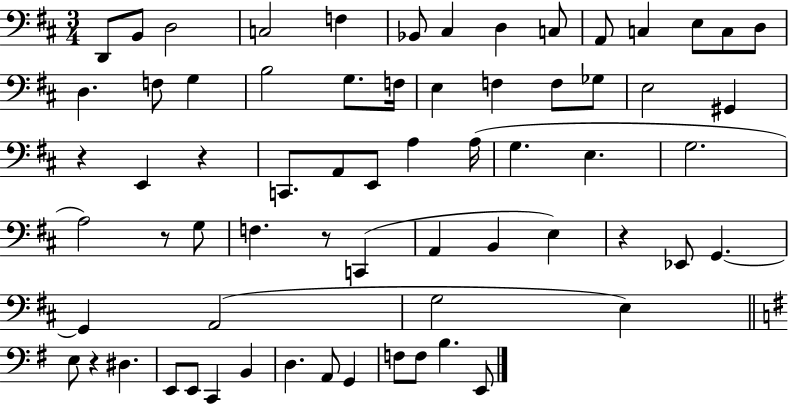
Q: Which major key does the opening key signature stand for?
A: D major